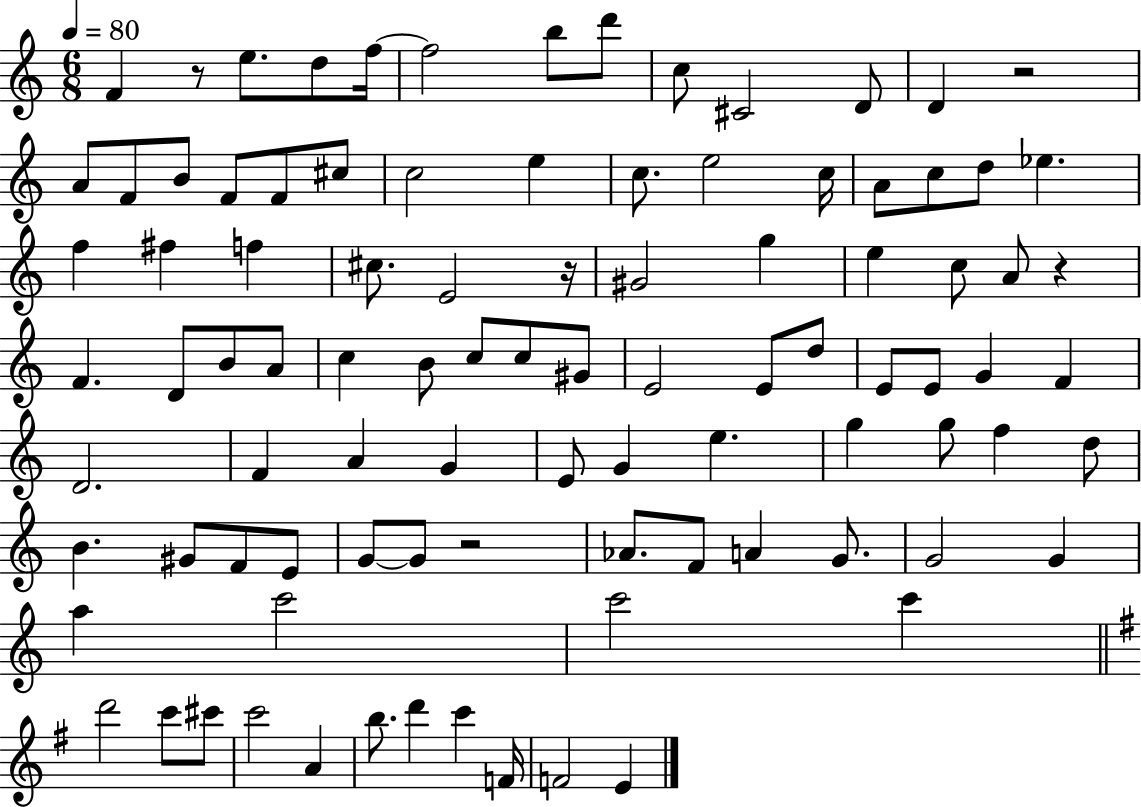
{
  \clef treble
  \numericTimeSignature
  \time 6/8
  \key c \major
  \tempo 4 = 80
  f'4 r8 e''8. d''8 f''16~ | f''2 b''8 d'''8 | c''8 cis'2 d'8 | d'4 r2 | \break a'8 f'8 b'8 f'8 f'8 cis''8 | c''2 e''4 | c''8. e''2 c''16 | a'8 c''8 d''8 ees''4. | \break f''4 fis''4 f''4 | cis''8. e'2 r16 | gis'2 g''4 | e''4 c''8 a'8 r4 | \break f'4. d'8 b'8 a'8 | c''4 b'8 c''8 c''8 gis'8 | e'2 e'8 d''8 | e'8 e'8 g'4 f'4 | \break d'2. | f'4 a'4 g'4 | e'8 g'4 e''4. | g''4 g''8 f''4 d''8 | \break b'4. gis'8 f'8 e'8 | g'8~ g'8 r2 | aes'8. f'8 a'4 g'8. | g'2 g'4 | \break a''4 c'''2 | c'''2 c'''4 | \bar "||" \break \key g \major d'''2 c'''8 cis'''8 | c'''2 a'4 | b''8. d'''4 c'''4 f'16 | f'2 e'4 | \break \bar "|."
}